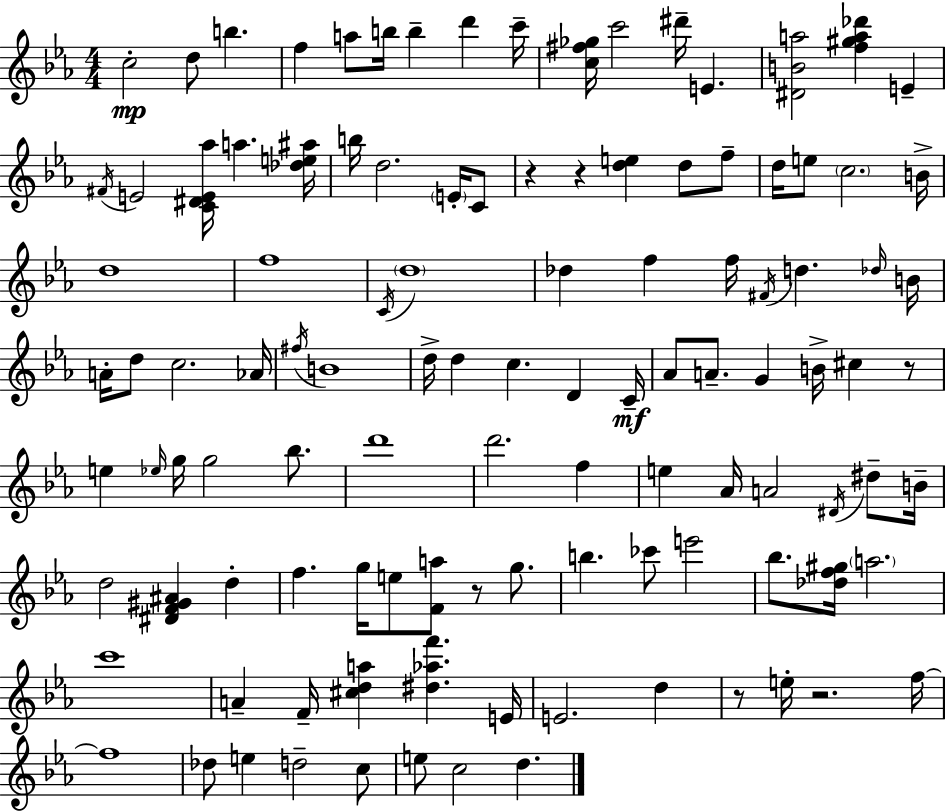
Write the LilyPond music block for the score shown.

{
  \clef treble
  \numericTimeSignature
  \time 4/4
  \key ees \major
  c''2-.\mp d''8 b''4. | f''4 a''8 b''16 b''4-- d'''4 c'''16-- | <c'' fis'' ges''>16 c'''2 dis'''16-- e'4. | <dis' b' a''>2 <f'' gis'' a'' des'''>4 e'4-- | \break \acciaccatura { fis'16 } e'2 <c' dis' e' aes''>16 a''4. <des'' e'' ais''>16 | b''16 d''2. \parenthesize e'16-. c'8 | r4 r4 <d'' e''>4 d''8 f''8-- | d''16 e''8 \parenthesize c''2. b'16-> | \break d''1 | f''1 | \acciaccatura { c'16 } \parenthesize d''1 | des''4 f''4 f''16 \acciaccatura { fis'16 } d''4. \grace { des''16 } b'16 | \break a'16-. d''8 c''2. aes'16 | \acciaccatura { fis''16 } b'1 | d''16-> d''4 c''4. d'4 c'16--\mf | aes'8 a'8.-- g'4 b'16-> cis''4 r8 | \break e''4 \grace { ees''16 } g''16 g''2 bes''8. | d'''1 | d'''2. f''4 | e''4 aes'16 a'2 \acciaccatura { dis'16 } dis''8-- b'16-- | \break d''2 <dis' f' gis' ais'>4 d''4-. | f''4. g''16 e''8 <f' a''>8 r8 g''8. | b''4. ces'''8 e'''2 | bes''8. <des'' f'' gis''>16 \parenthesize a''2. | \break c'''1 | a'4-- f'16-- <cis'' d'' a''>4 <dis'' aes'' f'''>4. e'16 | e'2. d''4 | r8 e''16-. r2. f''16~ | \break f''1 | des''8 e''4 d''2-- c''8 | e''8 c''2 d''4. | \bar "|."
}